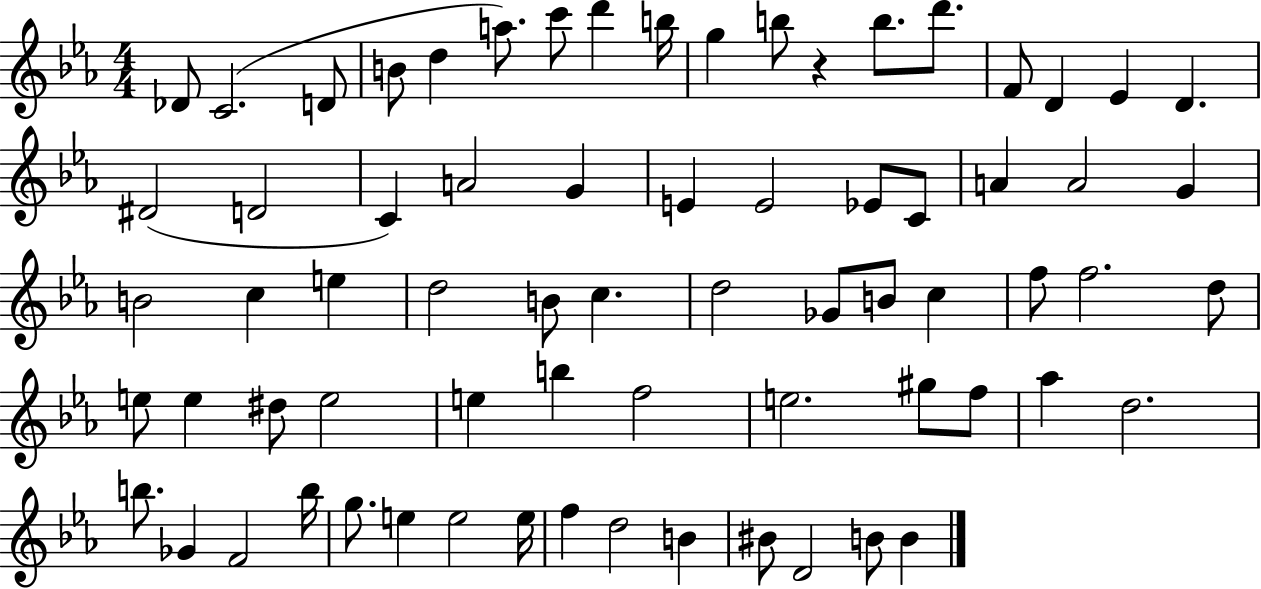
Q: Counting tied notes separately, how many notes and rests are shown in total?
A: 70